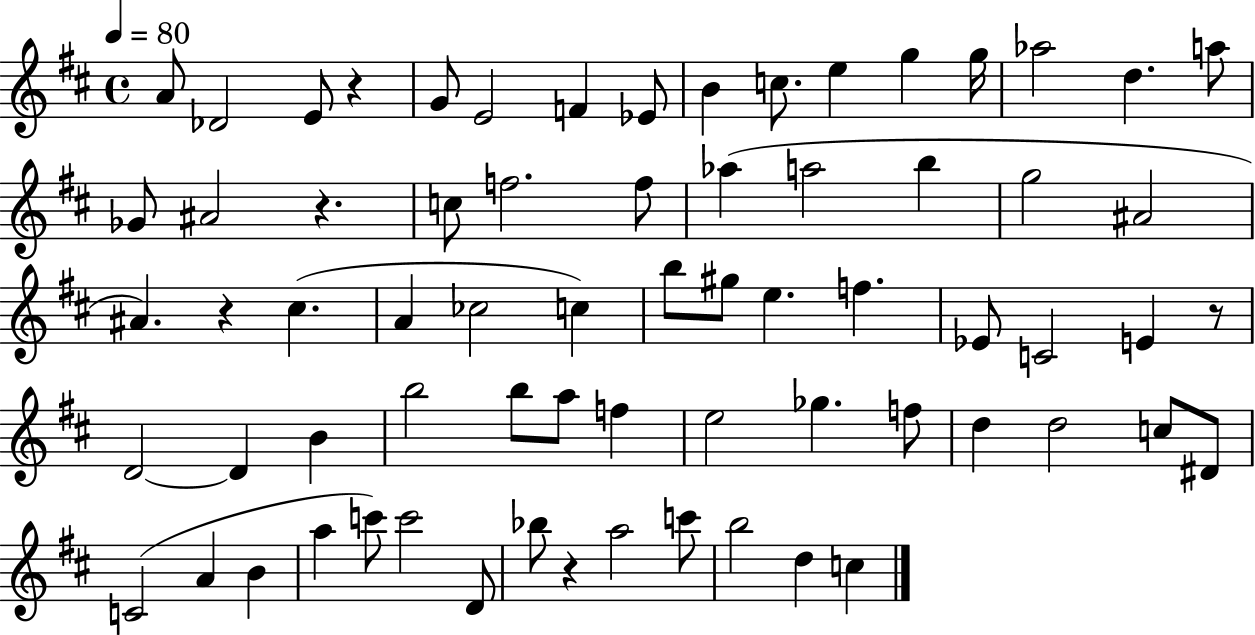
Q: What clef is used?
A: treble